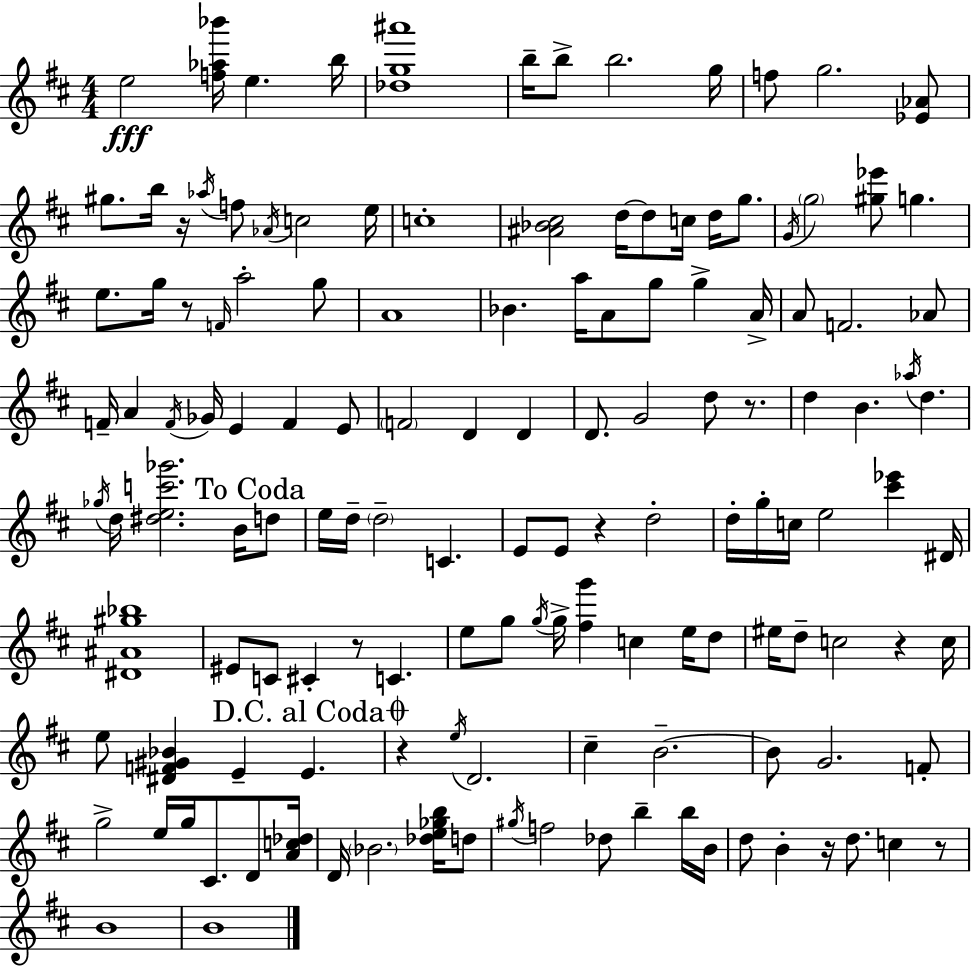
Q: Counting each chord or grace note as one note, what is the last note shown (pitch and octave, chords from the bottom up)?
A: B4